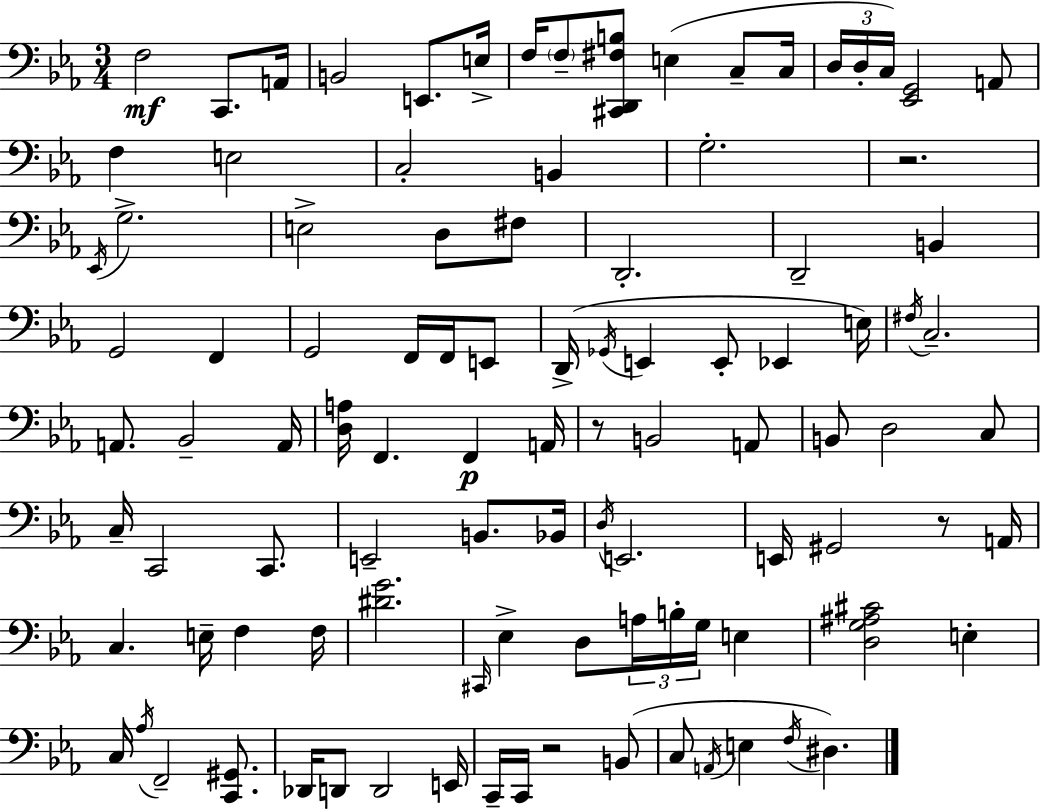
F3/h C2/e. A2/s B2/h E2/e. E3/s F3/s F3/e [C#2,D2,F#3,B3]/e E3/q C3/e C3/s 3(D3/s D3/s C3/s) [Eb2,G2]/h A2/e F3/q E3/h C3/h B2/q G3/h. R/h. {Eb2/s} G3/h. E3/h D3/e F#3/e D2/h. D2/h B2/q G2/h F2/q G2/h F2/s F2/s E2/e D2/s {Gb2/s} E2/q E2/e Eb2/q E3/s {F#3/s} C3/h. A2/e. Bb2/h A2/s [D3,A3]/s F2/q. F2/q A2/s R/e B2/h A2/e B2/e D3/h C3/e C3/s C2/h C2/e. E2/h B2/e. Bb2/s {D3/s} E2/h. E2/s G#2/h R/e A2/s C3/q. E3/s F3/q F3/s [D#4,G4]/h. {C#2/s} Eb3/q D3/e 3(A3/s B3/s G3/s) E3/q [D3,G3,A#3,C#4]/h E3/q C3/s {Ab3/s} F2/h [C2,G#2]/e. Db2/s D2/e D2/h E2/s C2/s C2/s R/h B2/e C3/e {A2/s} E3/q {F3/s} D#3/q.